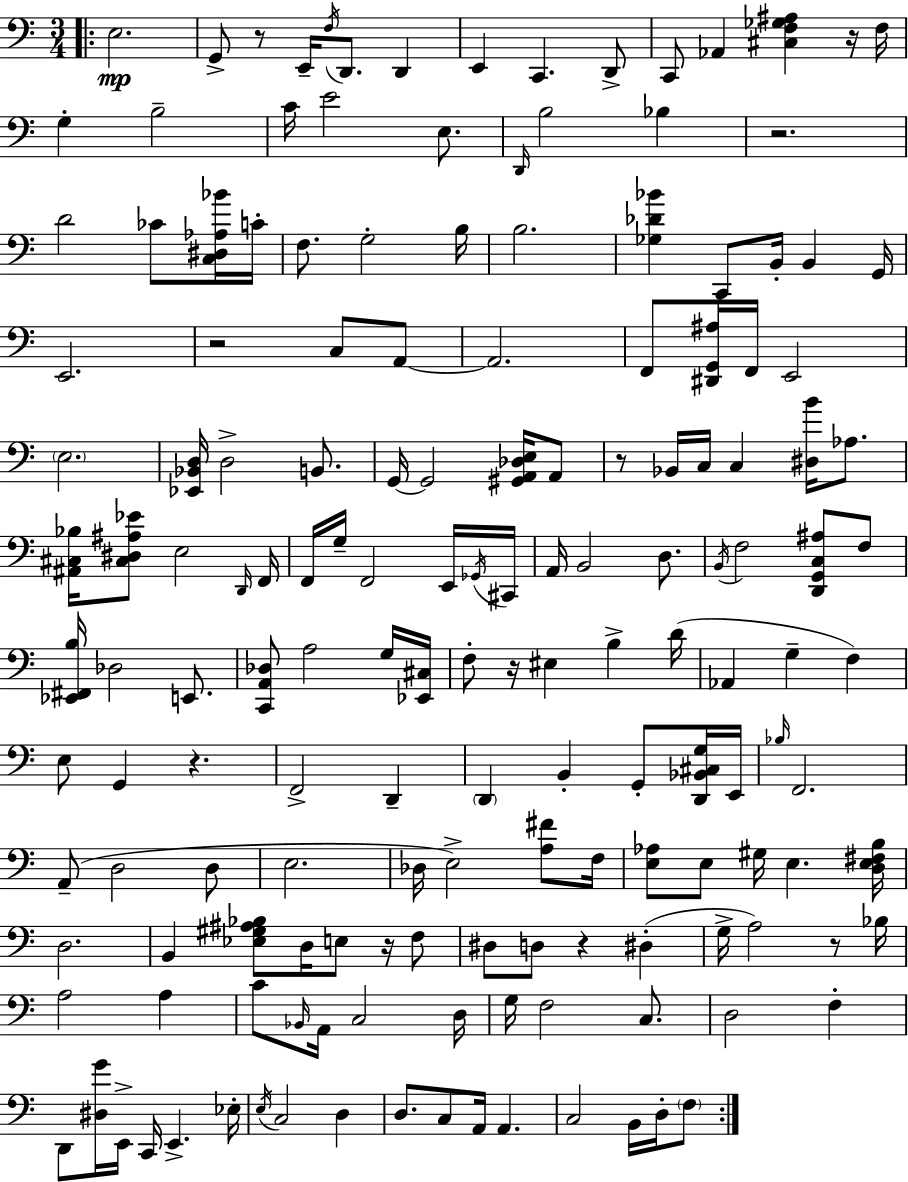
E3/h. G2/e R/e E2/s {F3/s} D2/e. D2/q E2/q C2/q. D2/e C2/e Ab2/q [C#3,F3,Gb3,A#3]/q R/s F3/s G3/q B3/h C4/s E4/h E3/e. {D2/s} B3/h Bb3/q R/h. D4/h Cb4/e [C3,D#3,Ab3,Bb4]/s C4/s F3/e. G3/h B3/s B3/h. [Gb3,Db4,Bb4]/q C2/e B2/s B2/q G2/s E2/h. R/h C3/e A2/e A2/h. F2/e [D#2,G2,A#3]/s F2/s E2/h E3/h. [Eb2,Bb2,D3]/s D3/h B2/e. G2/s G2/h [G#2,A2,Db3,E3]/s A2/e R/e Bb2/s C3/s C3/q [D#3,B4]/s Ab3/e. [A#2,C#3,Bb3]/s [C#3,D#3,A#3,Eb4]/e E3/h {D2/s} F2/s F2/s G3/s F2/h E2/s {Gb2/s} C#2/s A2/s B2/h D3/e. {B2/s} F3/h [D2,G2,C3,A#3]/e F3/e [Eb2,F#2,B3]/s Db3/h E2/e. [C2,A2,Db3]/e A3/h G3/s [Eb2,C#3]/s F3/e R/s E#3/q B3/q D4/s Ab2/q G3/q F3/q E3/e G2/q R/q. F2/h D2/q D2/q B2/q G2/e [D2,Bb2,C#3,G3]/s E2/s {Bb3/s} F2/h. A2/e D3/h D3/e E3/h. Db3/s E3/h [A3,F#4]/e F3/s [E3,Ab3]/e E3/e G#3/s E3/q. [D3,E3,F#3,B3]/s D3/h. B2/q [Eb3,G#3,A#3,Bb3]/e D3/s E3/e R/s F3/e D#3/e D3/e R/q D#3/q G3/s A3/h R/e Bb3/s A3/h A3/q C4/e {Bb2/s} A2/s C3/h D3/s G3/s F3/h C3/e. D3/h F3/q D2/e [D#3,G4]/s E2/s C2/s E2/q. Eb3/s {E3/s} C3/h D3/q D3/e. C3/e A2/s A2/q. C3/h B2/s D3/s F3/e